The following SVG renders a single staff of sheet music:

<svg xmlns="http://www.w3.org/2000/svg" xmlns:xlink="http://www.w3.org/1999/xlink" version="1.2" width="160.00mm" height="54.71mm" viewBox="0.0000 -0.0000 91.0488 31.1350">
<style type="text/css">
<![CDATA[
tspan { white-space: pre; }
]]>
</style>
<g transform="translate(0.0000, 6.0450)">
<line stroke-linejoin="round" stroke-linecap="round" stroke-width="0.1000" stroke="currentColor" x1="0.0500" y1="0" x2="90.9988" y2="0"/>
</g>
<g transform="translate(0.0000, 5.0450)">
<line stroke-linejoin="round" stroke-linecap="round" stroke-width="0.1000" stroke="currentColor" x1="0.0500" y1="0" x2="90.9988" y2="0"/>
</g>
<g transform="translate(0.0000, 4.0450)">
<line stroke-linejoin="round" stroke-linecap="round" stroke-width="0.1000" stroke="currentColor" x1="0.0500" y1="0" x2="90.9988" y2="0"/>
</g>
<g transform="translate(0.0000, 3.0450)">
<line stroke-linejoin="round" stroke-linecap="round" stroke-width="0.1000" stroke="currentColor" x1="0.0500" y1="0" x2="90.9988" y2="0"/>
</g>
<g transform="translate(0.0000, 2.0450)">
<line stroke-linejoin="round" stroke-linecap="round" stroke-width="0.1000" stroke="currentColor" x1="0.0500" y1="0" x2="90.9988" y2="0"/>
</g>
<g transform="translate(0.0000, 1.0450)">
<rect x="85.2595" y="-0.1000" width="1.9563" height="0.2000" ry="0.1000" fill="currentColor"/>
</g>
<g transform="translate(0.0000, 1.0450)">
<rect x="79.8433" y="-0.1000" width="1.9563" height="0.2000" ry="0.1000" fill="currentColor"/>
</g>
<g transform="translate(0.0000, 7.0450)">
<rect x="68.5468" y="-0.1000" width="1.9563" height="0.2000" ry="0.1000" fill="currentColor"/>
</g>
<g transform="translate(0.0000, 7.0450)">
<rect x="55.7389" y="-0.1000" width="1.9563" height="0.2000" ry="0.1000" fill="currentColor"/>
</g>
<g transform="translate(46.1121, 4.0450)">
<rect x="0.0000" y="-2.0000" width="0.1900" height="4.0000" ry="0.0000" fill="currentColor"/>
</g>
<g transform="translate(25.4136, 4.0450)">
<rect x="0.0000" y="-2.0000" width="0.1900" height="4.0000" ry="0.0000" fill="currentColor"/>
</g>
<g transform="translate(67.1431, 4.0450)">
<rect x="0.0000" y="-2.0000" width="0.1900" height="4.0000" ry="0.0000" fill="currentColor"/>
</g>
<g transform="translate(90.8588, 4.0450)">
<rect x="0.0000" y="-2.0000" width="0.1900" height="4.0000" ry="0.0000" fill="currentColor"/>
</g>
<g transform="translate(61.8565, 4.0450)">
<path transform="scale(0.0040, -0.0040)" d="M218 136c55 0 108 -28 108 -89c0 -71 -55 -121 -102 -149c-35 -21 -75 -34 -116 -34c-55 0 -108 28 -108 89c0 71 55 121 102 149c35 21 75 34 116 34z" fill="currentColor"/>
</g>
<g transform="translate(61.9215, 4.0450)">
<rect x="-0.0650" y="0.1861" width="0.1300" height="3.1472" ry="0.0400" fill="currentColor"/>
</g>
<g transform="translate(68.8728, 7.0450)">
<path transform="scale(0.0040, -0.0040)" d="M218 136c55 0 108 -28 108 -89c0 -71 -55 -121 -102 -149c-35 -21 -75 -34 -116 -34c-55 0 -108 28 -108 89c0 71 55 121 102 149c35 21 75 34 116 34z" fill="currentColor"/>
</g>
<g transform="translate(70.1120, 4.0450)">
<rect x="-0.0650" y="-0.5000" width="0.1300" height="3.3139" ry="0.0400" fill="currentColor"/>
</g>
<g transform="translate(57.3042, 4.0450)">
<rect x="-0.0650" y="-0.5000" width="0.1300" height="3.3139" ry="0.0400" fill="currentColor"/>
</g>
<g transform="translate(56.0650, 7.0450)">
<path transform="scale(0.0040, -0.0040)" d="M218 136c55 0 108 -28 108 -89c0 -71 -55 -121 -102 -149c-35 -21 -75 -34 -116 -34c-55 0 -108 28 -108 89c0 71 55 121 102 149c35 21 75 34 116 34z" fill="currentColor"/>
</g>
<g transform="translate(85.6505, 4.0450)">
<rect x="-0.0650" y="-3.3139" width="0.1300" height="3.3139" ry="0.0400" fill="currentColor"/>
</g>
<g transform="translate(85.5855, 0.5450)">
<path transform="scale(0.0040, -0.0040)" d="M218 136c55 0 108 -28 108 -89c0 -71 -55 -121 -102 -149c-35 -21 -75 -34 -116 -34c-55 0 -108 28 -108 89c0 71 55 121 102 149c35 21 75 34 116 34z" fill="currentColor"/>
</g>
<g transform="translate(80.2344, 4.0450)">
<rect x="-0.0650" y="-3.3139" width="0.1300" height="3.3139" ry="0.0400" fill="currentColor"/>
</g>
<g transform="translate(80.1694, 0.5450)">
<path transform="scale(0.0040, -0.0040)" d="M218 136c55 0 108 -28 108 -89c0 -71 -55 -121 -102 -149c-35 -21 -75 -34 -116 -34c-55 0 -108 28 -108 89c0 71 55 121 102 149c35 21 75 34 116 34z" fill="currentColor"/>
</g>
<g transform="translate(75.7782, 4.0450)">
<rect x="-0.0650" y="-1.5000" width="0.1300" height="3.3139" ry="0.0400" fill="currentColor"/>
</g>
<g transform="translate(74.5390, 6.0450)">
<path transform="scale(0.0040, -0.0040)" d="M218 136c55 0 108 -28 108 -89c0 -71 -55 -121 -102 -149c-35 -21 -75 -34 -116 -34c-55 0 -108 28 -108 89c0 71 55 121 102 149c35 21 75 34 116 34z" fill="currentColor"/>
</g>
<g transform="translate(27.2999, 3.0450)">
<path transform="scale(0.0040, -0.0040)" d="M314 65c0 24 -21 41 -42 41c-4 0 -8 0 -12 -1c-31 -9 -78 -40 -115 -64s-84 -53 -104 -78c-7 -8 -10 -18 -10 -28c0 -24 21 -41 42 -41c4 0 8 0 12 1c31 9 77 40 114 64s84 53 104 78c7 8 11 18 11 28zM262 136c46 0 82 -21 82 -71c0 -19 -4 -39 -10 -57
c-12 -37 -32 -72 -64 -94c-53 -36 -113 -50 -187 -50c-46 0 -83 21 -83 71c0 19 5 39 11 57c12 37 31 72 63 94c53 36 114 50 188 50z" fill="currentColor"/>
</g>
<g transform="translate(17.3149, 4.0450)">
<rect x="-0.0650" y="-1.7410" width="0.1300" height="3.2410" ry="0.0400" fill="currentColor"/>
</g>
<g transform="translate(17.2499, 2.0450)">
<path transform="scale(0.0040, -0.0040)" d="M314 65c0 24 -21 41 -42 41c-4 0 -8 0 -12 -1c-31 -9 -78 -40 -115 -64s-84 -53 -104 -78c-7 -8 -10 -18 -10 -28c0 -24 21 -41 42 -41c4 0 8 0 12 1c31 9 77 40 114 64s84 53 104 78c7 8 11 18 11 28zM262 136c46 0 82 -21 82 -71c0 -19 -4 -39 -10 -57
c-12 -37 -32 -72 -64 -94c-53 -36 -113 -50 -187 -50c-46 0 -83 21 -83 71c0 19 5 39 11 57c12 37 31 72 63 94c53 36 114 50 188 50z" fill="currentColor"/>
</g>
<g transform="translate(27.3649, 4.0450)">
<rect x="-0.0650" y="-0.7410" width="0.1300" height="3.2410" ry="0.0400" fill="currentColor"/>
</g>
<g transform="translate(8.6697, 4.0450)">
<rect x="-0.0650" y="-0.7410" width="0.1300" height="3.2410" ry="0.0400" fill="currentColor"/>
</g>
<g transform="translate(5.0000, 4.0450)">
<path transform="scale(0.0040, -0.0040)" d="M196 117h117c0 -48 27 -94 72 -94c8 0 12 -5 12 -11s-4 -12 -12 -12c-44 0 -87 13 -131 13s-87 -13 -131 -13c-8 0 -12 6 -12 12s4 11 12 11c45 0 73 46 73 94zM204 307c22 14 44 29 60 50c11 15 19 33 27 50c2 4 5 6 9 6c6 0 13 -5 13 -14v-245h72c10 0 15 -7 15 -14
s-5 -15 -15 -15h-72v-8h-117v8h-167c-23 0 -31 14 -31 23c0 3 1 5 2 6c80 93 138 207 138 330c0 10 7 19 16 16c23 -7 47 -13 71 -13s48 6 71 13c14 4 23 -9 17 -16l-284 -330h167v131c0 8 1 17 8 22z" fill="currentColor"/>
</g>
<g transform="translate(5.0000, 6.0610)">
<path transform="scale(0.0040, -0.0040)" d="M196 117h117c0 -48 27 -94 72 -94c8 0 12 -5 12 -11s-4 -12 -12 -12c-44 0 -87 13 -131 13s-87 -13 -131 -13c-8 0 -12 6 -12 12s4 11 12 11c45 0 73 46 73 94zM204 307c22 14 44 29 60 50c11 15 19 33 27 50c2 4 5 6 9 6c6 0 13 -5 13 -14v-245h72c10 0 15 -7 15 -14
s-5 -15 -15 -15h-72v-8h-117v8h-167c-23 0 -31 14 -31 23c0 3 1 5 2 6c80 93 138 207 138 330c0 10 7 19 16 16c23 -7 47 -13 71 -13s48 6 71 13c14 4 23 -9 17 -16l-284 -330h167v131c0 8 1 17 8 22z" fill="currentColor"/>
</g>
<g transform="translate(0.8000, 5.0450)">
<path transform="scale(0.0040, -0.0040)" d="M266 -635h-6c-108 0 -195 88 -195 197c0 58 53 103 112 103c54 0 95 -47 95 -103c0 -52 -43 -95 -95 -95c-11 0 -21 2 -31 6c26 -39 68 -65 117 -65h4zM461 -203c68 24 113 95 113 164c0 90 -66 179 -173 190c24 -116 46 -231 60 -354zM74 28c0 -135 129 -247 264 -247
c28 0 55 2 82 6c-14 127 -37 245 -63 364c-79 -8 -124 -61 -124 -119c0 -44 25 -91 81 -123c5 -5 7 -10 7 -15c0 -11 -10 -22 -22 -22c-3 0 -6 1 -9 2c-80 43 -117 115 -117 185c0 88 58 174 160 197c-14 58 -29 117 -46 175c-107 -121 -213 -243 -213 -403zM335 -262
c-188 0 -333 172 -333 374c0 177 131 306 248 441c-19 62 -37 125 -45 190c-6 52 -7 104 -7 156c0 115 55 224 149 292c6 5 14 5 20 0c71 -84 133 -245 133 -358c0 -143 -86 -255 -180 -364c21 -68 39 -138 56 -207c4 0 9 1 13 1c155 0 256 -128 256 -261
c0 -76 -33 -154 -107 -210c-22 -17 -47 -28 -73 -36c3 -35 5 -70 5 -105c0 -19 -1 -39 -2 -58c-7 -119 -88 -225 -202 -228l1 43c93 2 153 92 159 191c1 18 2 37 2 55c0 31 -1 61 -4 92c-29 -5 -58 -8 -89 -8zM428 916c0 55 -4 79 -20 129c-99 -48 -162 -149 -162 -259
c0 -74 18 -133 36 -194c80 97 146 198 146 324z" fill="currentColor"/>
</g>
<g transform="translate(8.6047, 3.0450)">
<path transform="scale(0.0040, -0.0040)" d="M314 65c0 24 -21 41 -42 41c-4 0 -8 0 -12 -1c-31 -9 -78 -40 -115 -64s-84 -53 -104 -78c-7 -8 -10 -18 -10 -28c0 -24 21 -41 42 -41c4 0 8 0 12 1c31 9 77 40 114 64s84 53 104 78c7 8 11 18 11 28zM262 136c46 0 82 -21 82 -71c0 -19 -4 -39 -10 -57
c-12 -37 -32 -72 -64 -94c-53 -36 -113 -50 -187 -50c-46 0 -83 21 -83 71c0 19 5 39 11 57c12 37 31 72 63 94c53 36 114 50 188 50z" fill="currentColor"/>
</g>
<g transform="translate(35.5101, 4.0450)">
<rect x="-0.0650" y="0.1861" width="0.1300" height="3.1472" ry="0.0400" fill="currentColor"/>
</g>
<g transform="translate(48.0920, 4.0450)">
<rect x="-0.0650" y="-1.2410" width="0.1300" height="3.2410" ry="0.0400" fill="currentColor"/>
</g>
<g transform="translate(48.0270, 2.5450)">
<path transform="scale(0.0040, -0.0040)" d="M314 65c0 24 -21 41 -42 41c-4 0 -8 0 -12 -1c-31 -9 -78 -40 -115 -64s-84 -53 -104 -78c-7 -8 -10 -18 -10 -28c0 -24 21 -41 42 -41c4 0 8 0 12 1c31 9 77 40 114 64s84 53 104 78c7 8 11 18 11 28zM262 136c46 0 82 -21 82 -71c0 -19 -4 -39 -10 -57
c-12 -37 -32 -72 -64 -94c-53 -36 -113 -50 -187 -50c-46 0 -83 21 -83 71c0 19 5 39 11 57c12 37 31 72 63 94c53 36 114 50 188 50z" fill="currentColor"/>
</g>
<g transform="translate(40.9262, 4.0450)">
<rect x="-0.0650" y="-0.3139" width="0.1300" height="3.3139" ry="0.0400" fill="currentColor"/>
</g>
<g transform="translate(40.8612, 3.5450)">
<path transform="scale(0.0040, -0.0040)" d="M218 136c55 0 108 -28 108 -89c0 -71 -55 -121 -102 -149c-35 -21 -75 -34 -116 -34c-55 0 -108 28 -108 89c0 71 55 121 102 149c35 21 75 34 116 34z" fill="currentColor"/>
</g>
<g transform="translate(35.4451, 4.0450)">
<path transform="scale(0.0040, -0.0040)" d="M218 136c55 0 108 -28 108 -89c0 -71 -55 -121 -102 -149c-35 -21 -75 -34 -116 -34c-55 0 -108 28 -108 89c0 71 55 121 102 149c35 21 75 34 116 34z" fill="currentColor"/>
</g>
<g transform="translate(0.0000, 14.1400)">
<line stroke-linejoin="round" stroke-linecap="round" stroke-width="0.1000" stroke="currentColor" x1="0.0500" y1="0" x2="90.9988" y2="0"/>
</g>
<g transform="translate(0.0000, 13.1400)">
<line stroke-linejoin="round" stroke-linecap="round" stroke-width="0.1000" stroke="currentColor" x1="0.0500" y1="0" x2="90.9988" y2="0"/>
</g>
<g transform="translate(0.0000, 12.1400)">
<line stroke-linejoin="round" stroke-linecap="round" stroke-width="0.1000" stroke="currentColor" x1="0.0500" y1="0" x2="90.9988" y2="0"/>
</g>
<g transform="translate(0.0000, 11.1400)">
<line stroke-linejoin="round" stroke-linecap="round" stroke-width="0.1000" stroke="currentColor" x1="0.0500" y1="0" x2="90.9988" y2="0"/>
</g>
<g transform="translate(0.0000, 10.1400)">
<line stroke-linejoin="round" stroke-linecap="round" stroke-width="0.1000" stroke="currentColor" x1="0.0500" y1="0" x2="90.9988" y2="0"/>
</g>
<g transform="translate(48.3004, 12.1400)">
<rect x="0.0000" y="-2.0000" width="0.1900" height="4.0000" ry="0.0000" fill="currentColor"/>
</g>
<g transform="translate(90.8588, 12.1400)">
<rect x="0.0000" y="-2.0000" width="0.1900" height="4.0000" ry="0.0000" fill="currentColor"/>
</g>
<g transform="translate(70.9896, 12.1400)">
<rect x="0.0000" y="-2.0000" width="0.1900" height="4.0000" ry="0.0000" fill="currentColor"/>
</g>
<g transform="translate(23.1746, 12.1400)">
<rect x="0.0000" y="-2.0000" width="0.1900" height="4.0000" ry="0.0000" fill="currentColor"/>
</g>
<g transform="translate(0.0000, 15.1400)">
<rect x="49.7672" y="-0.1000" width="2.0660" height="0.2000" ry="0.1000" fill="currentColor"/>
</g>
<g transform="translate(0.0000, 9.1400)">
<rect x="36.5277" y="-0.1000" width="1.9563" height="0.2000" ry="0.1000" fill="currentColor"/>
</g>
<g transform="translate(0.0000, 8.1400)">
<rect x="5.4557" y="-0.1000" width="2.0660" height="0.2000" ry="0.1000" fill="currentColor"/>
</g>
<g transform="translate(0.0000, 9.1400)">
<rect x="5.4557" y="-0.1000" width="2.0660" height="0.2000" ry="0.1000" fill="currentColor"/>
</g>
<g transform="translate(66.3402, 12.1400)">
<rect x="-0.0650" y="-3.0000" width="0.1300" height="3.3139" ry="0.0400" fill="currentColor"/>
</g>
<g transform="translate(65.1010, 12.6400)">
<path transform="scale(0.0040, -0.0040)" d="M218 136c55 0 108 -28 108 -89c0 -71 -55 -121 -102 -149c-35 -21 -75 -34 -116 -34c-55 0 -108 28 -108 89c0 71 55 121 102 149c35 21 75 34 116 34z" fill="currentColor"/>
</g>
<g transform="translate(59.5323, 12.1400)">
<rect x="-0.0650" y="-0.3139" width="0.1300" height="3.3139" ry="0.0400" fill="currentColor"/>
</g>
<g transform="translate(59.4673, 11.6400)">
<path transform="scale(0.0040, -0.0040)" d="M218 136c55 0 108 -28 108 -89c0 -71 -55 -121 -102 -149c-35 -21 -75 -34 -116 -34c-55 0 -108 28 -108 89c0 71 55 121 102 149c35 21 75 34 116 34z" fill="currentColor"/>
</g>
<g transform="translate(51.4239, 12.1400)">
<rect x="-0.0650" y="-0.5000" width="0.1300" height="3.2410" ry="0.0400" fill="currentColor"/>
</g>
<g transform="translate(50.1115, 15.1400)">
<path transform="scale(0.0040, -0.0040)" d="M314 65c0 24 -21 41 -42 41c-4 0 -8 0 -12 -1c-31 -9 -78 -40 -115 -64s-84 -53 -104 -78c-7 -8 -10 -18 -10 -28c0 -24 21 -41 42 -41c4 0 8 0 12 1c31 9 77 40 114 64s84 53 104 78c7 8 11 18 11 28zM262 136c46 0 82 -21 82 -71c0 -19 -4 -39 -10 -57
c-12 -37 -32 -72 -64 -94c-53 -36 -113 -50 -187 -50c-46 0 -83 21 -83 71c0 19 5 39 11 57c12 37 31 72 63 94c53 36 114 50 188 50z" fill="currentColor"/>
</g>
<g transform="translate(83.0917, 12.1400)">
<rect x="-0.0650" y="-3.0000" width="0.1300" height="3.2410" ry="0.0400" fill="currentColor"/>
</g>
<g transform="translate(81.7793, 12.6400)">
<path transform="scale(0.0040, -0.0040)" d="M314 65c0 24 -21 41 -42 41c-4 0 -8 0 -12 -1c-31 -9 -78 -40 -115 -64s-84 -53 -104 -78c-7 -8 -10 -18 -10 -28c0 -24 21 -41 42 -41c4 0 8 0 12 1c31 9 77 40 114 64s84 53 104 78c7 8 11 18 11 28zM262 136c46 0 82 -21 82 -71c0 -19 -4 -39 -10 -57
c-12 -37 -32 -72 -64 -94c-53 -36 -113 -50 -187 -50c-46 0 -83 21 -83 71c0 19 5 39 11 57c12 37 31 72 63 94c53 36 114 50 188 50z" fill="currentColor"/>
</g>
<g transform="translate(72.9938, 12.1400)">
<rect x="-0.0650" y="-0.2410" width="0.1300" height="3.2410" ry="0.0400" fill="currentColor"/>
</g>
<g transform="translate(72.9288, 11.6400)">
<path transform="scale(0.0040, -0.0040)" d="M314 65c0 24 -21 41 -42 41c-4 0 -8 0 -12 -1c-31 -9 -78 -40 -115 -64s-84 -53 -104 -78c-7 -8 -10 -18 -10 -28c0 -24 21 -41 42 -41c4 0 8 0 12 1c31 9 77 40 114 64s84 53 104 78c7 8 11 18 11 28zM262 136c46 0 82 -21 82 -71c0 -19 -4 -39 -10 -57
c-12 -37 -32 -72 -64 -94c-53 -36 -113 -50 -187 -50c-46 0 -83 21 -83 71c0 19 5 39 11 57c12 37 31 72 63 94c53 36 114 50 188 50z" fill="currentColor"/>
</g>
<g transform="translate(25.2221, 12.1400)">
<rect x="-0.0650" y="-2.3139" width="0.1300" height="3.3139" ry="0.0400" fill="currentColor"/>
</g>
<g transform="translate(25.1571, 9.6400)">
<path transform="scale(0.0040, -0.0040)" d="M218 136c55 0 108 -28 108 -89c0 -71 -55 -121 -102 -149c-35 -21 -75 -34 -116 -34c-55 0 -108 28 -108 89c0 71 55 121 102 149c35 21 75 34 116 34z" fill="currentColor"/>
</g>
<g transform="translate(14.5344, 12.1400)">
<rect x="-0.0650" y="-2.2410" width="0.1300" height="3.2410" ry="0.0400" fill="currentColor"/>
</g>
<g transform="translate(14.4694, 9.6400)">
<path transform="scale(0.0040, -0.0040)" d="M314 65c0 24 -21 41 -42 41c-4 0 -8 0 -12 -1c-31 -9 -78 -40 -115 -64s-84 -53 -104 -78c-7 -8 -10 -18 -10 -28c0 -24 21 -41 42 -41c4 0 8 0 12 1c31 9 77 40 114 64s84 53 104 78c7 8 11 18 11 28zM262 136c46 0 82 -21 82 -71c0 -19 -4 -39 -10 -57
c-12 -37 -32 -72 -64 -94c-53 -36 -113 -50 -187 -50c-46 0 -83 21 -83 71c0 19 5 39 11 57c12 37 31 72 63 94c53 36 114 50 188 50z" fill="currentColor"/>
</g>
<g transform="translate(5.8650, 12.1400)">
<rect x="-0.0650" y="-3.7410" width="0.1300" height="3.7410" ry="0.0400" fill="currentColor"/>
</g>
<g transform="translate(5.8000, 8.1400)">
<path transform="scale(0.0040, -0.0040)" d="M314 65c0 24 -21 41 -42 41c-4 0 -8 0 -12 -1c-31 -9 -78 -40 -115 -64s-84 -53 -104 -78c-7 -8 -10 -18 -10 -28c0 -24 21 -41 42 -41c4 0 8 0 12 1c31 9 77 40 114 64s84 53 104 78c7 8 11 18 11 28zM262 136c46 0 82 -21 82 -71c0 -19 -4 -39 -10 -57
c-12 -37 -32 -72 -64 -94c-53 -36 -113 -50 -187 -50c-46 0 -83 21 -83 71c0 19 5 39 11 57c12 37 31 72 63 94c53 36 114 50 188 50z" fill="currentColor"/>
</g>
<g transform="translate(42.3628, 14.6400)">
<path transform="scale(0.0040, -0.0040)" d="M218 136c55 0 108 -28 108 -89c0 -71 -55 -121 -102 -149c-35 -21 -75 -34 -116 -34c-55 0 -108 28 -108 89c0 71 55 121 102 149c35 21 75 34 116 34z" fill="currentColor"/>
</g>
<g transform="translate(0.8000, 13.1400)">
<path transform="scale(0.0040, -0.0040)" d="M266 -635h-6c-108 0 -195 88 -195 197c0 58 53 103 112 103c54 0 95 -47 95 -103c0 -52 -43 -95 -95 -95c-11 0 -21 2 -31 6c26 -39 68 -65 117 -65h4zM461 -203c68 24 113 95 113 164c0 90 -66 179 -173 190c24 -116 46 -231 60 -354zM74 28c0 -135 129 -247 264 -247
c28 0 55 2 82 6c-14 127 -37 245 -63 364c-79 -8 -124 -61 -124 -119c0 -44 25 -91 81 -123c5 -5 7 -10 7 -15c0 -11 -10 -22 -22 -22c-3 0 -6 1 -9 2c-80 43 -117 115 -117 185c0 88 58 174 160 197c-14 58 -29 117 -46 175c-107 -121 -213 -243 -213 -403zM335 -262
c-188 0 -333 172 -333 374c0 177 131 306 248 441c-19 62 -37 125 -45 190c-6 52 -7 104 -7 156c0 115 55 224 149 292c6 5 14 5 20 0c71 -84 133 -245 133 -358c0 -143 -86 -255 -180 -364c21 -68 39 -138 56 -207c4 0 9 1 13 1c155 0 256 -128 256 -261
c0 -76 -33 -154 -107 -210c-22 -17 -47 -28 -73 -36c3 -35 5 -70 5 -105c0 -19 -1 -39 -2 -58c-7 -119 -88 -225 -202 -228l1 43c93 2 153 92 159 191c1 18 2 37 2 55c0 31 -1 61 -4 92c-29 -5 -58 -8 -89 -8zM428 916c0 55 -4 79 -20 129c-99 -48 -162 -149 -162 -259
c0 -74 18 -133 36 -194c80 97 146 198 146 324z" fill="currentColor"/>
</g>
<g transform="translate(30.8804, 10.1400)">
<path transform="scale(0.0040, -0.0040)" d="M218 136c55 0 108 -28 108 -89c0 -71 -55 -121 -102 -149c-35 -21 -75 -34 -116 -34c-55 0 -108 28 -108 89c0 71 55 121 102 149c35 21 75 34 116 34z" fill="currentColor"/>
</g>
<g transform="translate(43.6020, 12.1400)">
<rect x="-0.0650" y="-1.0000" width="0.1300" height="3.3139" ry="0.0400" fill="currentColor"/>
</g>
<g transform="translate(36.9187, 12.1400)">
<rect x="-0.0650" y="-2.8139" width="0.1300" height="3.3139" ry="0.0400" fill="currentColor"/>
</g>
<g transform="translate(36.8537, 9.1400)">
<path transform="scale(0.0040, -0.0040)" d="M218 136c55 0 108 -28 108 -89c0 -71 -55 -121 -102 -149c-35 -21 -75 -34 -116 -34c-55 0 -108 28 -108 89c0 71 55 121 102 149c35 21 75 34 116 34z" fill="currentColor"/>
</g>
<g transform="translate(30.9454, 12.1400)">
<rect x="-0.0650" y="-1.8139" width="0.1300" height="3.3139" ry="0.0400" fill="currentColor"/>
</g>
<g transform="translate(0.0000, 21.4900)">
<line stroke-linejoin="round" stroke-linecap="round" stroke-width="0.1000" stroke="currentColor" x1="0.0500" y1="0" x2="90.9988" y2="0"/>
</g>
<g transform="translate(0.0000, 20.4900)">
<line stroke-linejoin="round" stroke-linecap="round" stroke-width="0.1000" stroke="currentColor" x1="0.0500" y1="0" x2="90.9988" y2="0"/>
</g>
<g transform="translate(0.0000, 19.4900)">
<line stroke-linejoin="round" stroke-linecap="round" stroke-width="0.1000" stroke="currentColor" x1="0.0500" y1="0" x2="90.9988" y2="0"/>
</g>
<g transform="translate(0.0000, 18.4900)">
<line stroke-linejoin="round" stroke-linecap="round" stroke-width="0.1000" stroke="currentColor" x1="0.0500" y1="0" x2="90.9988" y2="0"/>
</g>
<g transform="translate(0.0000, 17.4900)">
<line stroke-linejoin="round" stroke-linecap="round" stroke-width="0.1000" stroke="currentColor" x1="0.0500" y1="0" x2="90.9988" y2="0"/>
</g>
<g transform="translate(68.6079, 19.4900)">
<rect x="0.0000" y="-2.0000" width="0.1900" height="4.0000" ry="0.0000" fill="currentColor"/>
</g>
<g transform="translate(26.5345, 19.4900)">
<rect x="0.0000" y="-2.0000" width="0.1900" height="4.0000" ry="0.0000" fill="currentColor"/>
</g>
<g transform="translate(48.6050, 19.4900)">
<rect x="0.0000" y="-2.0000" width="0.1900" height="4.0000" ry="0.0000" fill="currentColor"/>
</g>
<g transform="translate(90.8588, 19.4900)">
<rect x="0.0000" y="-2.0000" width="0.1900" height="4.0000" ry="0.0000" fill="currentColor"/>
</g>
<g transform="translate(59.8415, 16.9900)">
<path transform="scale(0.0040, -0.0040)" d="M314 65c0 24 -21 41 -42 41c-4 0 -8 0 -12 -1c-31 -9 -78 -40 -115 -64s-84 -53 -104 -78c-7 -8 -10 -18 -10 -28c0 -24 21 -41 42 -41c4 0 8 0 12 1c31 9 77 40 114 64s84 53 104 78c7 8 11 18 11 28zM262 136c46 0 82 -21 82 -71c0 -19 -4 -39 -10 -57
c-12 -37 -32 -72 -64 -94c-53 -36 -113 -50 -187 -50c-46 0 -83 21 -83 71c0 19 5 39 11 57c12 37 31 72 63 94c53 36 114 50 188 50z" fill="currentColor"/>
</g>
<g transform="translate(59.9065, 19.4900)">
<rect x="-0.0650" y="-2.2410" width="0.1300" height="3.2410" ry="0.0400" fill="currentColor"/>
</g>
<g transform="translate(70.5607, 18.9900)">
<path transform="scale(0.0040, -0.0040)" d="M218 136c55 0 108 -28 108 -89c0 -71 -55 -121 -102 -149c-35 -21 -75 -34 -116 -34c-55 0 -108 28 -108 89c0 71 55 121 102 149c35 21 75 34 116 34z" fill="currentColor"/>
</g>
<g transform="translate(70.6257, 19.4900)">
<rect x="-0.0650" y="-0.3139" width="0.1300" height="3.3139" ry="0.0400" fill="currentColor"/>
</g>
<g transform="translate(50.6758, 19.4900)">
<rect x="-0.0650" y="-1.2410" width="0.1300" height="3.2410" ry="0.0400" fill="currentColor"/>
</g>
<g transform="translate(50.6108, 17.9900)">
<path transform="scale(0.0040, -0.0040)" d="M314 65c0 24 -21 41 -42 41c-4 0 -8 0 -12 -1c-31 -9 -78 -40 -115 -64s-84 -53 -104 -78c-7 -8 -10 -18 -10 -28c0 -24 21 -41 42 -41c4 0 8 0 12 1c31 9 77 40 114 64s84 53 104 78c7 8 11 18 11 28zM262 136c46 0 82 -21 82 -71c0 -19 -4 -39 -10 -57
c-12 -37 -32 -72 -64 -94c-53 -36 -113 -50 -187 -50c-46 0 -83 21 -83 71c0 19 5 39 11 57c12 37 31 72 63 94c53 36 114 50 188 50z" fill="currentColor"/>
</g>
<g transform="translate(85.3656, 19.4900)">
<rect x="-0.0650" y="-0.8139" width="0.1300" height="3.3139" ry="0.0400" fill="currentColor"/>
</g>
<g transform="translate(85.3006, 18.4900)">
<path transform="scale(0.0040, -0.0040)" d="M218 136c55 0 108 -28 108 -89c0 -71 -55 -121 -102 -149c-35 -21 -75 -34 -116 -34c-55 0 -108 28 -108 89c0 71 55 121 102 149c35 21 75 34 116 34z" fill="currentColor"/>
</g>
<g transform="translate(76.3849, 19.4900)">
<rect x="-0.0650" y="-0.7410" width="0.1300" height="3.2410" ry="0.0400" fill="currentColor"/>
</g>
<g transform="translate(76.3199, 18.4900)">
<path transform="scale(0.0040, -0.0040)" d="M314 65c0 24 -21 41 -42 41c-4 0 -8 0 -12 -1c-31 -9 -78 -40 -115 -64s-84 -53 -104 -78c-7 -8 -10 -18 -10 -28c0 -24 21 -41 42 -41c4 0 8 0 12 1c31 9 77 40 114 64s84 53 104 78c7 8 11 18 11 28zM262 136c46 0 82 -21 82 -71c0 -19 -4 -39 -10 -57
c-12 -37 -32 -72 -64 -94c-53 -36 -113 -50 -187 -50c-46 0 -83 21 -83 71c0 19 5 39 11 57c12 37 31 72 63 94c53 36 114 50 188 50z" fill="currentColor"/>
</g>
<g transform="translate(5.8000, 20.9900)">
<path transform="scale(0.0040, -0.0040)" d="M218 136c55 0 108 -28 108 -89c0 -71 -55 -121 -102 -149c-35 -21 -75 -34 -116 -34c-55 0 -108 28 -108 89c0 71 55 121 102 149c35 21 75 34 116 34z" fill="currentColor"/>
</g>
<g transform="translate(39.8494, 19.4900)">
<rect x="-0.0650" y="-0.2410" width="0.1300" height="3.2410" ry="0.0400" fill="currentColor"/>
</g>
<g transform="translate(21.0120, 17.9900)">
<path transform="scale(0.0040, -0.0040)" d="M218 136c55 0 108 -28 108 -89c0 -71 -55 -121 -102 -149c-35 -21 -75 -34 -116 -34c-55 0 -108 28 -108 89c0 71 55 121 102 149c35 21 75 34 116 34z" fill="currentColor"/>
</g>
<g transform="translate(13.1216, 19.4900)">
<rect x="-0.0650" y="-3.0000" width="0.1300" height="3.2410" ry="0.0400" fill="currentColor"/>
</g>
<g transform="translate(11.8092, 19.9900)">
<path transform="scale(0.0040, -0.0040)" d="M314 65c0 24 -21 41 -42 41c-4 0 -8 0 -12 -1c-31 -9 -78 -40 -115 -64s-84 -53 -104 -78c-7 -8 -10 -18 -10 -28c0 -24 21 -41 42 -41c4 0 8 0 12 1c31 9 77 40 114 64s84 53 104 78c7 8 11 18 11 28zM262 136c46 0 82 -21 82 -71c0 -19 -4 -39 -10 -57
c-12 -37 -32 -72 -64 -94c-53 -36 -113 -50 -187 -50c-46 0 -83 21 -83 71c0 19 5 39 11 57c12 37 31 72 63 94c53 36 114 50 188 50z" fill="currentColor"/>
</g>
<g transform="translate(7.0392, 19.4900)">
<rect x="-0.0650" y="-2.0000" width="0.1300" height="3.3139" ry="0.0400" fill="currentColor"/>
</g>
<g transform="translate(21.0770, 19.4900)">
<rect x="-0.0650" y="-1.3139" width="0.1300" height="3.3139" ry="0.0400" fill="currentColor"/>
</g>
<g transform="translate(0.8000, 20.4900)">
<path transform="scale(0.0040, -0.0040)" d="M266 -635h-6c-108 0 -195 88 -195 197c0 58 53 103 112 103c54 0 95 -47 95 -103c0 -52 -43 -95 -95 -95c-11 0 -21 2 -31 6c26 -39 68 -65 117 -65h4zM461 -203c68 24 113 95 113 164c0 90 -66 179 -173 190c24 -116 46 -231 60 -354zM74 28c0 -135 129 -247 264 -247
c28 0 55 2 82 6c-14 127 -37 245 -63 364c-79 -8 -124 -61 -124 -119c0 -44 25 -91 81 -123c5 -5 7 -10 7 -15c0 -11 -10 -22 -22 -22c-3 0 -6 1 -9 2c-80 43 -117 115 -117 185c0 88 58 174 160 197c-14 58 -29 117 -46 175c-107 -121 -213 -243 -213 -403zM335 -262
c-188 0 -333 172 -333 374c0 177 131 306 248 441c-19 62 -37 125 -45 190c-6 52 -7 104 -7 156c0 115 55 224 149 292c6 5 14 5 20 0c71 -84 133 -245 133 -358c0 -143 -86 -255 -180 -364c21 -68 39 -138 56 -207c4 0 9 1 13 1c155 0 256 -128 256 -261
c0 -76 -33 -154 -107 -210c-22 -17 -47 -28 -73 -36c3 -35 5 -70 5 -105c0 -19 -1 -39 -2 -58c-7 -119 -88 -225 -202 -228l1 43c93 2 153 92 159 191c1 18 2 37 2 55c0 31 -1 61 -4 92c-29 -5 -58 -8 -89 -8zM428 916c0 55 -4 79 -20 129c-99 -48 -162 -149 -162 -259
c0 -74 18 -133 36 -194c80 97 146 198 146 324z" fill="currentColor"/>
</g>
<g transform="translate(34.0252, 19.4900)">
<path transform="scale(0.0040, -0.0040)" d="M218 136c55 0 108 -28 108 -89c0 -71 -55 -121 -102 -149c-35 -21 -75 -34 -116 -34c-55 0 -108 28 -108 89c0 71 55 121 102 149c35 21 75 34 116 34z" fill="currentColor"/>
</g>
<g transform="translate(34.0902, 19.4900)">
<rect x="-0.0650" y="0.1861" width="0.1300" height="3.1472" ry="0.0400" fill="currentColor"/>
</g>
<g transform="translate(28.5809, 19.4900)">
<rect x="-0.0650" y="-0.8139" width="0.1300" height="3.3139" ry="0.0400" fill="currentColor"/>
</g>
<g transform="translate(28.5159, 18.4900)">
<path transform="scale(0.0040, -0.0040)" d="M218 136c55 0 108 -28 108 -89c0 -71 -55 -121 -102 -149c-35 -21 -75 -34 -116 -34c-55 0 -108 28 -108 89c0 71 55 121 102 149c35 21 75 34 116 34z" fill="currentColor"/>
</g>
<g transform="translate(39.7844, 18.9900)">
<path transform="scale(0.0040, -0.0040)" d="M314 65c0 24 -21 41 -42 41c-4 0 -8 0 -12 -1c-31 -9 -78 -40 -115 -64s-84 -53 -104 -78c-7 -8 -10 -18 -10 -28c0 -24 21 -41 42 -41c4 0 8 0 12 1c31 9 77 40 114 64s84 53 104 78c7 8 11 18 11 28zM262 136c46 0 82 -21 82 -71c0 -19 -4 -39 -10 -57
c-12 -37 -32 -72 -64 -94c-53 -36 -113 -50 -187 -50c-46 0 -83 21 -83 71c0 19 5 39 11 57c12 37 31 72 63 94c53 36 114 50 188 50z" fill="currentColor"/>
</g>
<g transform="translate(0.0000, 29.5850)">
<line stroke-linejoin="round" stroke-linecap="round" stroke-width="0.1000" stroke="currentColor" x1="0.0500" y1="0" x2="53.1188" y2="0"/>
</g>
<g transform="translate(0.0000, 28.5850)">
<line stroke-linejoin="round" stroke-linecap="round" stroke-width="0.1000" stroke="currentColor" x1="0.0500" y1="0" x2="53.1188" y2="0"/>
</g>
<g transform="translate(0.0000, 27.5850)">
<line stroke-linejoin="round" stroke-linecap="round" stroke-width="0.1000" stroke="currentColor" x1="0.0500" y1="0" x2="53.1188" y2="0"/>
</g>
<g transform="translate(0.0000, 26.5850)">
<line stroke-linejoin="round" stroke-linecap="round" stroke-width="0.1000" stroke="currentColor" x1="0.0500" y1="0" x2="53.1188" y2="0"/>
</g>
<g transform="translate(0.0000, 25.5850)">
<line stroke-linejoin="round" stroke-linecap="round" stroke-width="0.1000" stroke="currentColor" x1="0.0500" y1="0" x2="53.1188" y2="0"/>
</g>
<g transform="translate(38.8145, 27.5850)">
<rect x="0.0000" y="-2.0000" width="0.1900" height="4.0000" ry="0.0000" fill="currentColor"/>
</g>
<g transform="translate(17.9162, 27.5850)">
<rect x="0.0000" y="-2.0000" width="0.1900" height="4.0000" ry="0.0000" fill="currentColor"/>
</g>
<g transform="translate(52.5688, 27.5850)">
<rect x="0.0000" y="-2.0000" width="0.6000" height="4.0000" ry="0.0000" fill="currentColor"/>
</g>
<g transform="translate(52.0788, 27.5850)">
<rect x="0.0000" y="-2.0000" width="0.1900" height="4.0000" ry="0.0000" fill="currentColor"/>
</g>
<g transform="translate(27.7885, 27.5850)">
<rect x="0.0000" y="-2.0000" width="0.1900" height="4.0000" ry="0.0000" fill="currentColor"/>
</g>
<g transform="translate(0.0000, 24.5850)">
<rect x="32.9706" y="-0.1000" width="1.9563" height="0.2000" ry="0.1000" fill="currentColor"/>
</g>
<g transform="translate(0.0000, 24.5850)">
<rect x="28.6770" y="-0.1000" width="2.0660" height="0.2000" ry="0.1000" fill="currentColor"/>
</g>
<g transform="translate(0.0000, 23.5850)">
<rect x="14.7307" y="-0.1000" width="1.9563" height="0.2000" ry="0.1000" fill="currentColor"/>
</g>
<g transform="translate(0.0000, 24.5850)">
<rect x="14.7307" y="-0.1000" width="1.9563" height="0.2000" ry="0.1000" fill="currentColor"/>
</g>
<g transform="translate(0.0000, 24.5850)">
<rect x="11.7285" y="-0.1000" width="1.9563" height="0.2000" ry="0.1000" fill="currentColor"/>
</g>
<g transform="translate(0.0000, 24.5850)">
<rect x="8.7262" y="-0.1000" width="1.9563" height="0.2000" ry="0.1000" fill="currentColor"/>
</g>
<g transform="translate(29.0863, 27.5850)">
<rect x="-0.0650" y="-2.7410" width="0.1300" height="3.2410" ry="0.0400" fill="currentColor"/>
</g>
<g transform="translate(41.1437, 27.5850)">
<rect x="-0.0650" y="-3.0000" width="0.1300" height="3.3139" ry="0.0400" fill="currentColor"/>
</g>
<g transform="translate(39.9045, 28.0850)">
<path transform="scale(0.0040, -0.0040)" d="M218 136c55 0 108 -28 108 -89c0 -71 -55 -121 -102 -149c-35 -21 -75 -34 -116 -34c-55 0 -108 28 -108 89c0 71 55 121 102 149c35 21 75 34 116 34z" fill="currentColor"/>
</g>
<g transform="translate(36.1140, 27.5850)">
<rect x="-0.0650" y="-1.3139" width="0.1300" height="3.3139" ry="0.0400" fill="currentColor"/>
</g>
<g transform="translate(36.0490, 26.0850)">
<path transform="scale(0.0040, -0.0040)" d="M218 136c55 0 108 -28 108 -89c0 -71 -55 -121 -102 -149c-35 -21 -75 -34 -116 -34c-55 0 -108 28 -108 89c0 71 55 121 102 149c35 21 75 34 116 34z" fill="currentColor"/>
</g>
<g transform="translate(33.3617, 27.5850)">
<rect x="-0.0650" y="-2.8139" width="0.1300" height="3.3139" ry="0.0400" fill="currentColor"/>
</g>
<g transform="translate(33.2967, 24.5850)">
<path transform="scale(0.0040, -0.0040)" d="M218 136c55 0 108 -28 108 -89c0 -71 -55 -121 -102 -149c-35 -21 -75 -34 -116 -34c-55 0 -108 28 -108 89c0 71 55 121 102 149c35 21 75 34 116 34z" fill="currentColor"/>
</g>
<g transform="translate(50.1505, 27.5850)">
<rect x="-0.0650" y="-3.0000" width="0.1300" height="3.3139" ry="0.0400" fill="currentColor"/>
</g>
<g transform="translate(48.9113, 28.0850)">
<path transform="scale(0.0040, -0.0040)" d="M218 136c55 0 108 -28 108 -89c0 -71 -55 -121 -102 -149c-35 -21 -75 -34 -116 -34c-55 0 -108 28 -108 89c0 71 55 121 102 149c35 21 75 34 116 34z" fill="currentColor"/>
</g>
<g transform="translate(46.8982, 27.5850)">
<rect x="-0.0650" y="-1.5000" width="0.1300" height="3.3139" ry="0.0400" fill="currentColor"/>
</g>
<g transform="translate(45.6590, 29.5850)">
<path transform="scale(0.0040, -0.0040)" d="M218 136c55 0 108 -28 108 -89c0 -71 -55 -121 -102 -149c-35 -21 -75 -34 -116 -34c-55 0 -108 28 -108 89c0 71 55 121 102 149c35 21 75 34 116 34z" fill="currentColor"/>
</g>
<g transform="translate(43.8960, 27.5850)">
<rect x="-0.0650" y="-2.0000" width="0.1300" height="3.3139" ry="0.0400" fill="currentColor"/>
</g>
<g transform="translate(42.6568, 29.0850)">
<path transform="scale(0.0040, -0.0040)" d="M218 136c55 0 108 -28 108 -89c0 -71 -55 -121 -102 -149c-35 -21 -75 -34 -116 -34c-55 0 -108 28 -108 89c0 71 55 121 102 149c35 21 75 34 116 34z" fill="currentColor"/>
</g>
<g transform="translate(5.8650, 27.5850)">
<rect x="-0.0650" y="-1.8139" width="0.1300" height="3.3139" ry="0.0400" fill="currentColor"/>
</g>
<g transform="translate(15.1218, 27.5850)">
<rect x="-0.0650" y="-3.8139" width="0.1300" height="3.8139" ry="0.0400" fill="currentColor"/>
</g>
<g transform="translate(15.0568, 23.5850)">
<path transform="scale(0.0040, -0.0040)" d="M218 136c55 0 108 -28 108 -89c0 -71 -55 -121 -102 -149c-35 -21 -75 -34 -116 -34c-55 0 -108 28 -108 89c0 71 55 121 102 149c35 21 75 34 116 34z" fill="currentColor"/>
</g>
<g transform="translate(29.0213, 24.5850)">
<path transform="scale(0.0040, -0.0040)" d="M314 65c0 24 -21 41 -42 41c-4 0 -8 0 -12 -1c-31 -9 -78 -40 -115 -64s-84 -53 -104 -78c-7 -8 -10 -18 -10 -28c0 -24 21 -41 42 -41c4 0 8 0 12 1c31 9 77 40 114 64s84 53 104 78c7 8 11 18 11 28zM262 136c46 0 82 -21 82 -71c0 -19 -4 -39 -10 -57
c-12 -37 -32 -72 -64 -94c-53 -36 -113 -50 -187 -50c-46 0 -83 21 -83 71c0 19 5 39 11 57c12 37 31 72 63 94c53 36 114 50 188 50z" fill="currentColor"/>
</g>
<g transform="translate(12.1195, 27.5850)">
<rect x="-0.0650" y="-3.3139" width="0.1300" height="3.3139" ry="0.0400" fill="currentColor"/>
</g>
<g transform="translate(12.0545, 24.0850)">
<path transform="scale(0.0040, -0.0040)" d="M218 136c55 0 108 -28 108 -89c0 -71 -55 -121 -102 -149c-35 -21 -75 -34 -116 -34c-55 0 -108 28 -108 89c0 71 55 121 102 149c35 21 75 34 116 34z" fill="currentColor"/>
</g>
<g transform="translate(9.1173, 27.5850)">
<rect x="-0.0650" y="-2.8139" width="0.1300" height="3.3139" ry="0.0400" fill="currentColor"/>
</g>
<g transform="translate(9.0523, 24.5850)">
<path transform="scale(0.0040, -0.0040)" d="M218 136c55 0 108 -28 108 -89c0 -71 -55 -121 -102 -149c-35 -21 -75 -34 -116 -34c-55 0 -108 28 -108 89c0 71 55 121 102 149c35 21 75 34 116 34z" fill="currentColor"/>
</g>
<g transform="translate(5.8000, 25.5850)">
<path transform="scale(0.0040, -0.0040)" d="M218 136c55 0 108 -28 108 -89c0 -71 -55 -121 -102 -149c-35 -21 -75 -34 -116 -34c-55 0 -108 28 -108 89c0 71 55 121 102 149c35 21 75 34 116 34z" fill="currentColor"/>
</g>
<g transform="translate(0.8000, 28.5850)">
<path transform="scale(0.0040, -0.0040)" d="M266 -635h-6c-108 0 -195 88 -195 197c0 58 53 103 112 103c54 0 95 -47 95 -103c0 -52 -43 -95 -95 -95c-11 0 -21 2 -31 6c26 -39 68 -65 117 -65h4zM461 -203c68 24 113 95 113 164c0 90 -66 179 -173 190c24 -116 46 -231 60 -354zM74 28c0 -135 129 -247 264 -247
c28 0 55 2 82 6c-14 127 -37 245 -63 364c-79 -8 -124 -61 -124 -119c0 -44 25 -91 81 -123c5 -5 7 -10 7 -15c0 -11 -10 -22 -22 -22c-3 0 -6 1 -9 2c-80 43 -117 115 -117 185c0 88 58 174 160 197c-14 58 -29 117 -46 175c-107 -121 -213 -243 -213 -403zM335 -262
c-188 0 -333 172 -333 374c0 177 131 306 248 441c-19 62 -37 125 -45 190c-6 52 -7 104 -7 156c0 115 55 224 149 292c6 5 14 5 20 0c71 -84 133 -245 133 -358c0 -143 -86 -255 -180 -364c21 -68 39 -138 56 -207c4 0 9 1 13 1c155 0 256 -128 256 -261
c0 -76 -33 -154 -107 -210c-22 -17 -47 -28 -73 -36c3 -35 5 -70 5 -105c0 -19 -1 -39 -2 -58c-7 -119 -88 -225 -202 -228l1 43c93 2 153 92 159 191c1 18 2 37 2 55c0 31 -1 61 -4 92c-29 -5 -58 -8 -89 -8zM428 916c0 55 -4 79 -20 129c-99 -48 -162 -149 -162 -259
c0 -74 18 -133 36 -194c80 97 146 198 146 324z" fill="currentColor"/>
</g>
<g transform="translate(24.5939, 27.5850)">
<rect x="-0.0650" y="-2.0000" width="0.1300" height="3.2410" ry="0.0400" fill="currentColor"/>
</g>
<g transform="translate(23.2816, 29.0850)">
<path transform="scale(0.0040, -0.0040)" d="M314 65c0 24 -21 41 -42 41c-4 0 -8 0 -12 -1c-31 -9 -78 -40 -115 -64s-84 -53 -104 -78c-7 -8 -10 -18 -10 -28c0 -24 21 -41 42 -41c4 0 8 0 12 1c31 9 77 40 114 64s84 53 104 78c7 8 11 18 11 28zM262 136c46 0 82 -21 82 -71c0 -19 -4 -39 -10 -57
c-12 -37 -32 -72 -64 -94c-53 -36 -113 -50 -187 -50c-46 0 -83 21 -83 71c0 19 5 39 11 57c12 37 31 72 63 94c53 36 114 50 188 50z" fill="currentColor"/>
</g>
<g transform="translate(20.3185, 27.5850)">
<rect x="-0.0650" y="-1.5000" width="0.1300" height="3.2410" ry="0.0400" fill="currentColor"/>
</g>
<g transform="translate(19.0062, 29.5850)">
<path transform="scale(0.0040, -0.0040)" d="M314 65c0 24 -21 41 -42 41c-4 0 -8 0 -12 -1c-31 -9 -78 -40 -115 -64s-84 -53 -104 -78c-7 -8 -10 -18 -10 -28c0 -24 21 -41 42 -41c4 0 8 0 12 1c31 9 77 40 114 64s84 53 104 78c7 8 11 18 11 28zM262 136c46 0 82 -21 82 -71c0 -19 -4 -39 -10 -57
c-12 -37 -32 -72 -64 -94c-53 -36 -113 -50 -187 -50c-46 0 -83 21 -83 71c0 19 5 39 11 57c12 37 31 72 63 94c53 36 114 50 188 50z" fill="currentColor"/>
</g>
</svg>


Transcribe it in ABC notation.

X:1
T:
M:4/4
L:1/8
K:C
d4 f4 | d4 B2 c2 | e4 C2 B2 | C2 E2 b2 b2 |
c'4 g4 | g2 f2 a2 D2 | C4 c2 A2 | c4 A4 |
F2 A4 e2 | d2 B2 c4 | e4 g4 | c2 d4 d2 |
f2 a2 b2 c'2 | E4 F4 | a4 a2 e2 | A2 F2 E2 A2 |]